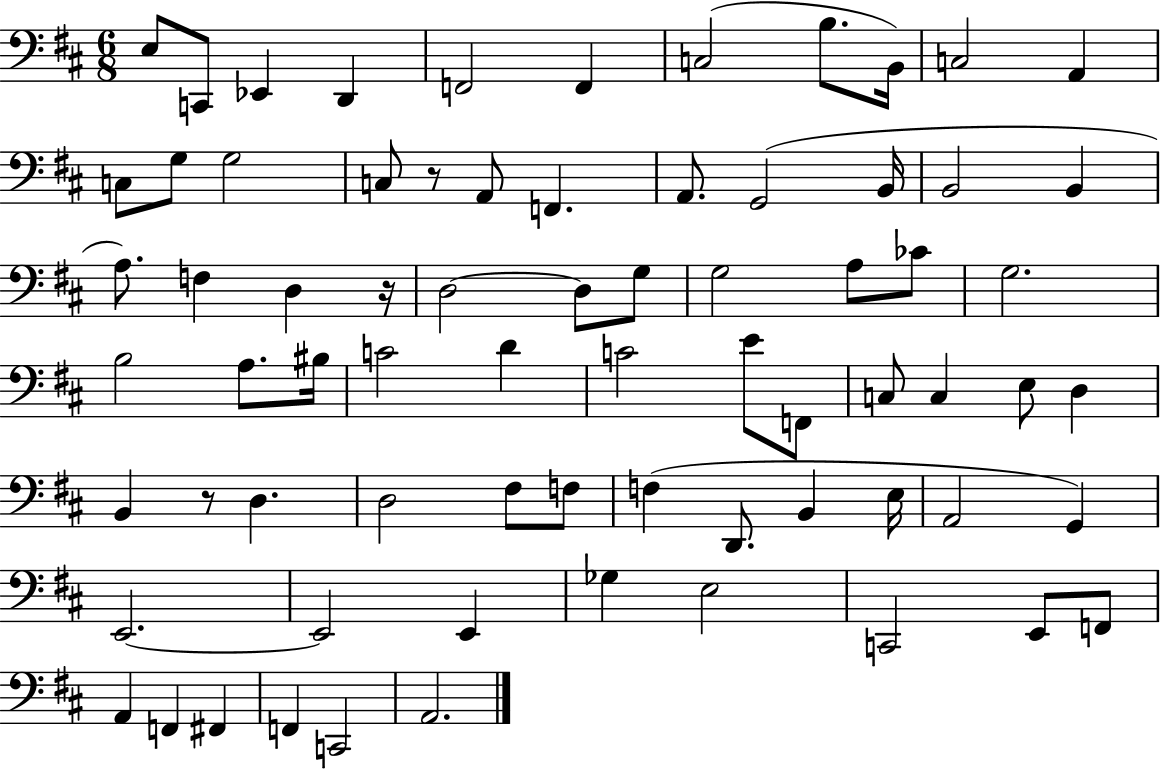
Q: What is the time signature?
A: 6/8